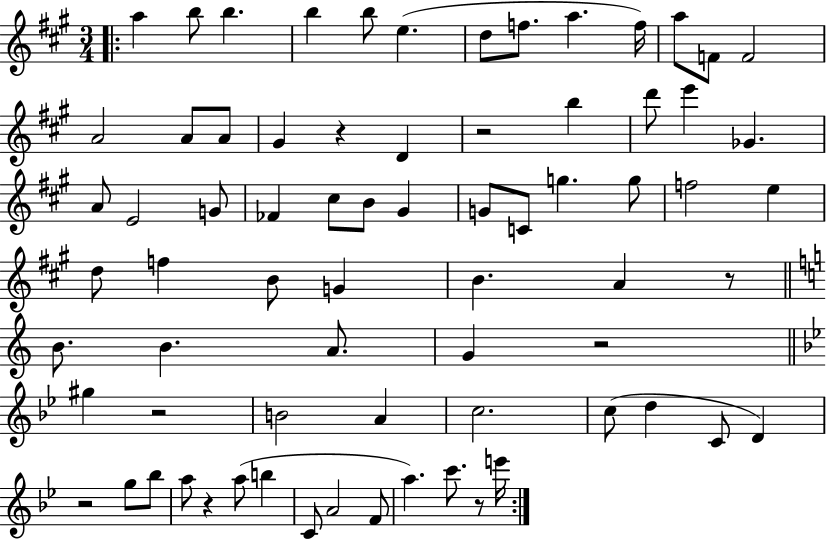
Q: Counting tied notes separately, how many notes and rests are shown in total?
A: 72